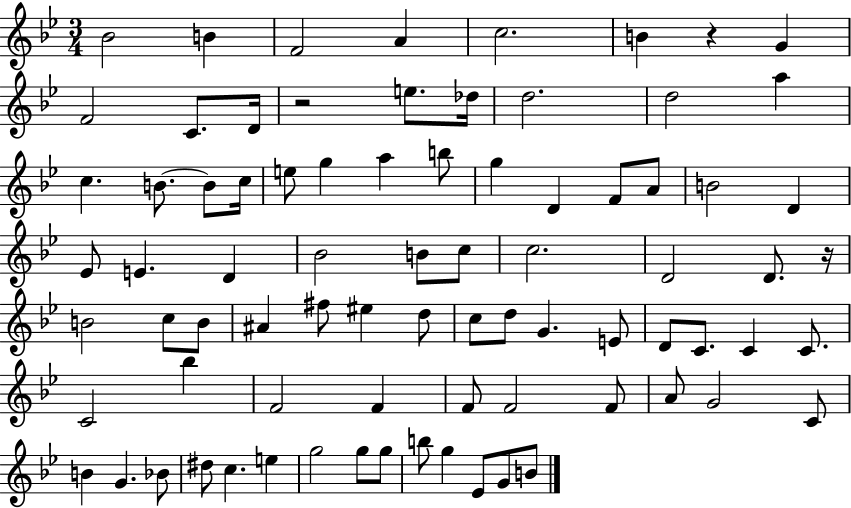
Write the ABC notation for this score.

X:1
T:
M:3/4
L:1/8
K:Bb
B4 =B2 | F4 A2 | c6 | =B2 z2 G2 |
F4 C3/2 D/2 | z4 =e3/2 _d/2 | d6 | d4 a2 |
c3 =B3/2- =B c/2 | =e g2 a2 =b | g2 D2 F A | =B4 D2 |
E =E3 D2 | B4 =B c | c6 | D4 D3/2 z/2 |
=B4 c =B | ^A2 ^f ^e2 d | c d G3 =E | D C3/2 C2 C3/2 |
C4 b2 | F4 F2 | F F4 F | A G4 C |
=B2 G3 _B | ^d c3 =e2 | g4 g g | =b g2 E G =B |]